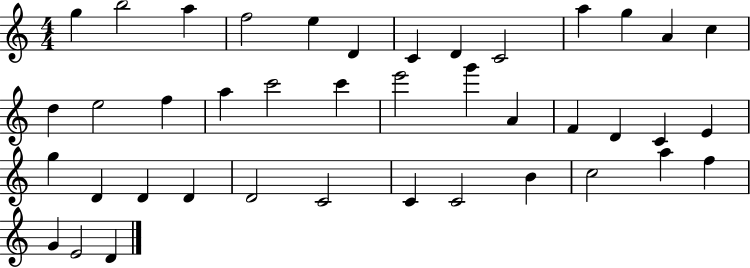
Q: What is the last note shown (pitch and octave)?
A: D4